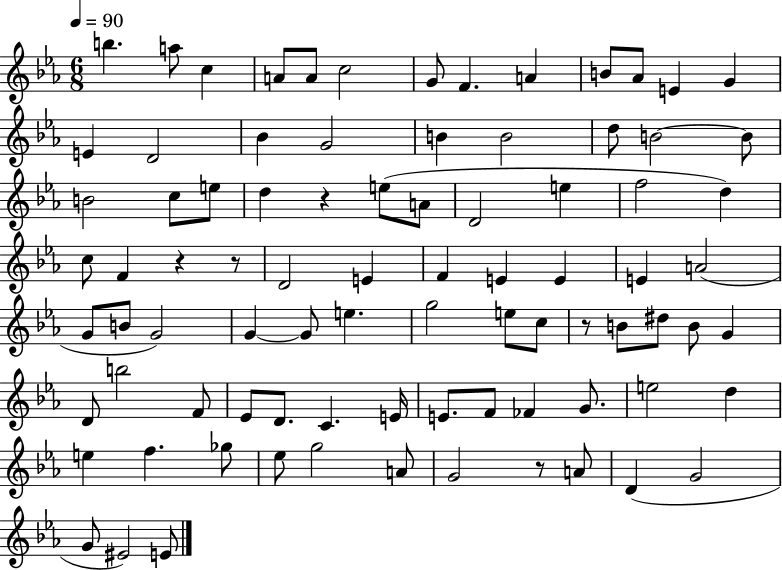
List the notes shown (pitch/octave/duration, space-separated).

B5/q. A5/e C5/q A4/e A4/e C5/h G4/e F4/q. A4/q B4/e Ab4/e E4/q G4/q E4/q D4/h Bb4/q G4/h B4/q B4/h D5/e B4/h B4/e B4/h C5/e E5/e D5/q R/q E5/e A4/e D4/h E5/q F5/h D5/q C5/e F4/q R/q R/e D4/h E4/q F4/q E4/q E4/q E4/q A4/h G4/e B4/e G4/h G4/q G4/e E5/q. G5/h E5/e C5/e R/e B4/e D#5/e B4/e G4/q D4/e B5/h F4/e Eb4/e D4/e. C4/q. E4/s E4/e. F4/e Fb4/q G4/e. E5/h D5/q E5/q F5/q. Gb5/e Eb5/e G5/h A4/e G4/h R/e A4/e D4/q G4/h G4/e E#4/h E4/e